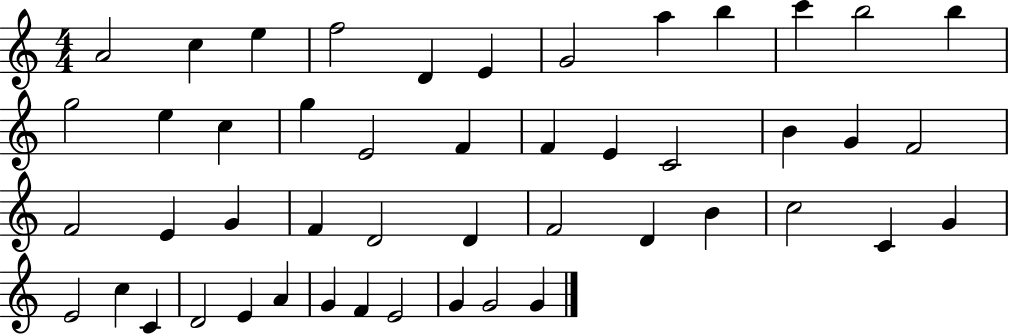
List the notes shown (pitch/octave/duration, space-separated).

A4/h C5/q E5/q F5/h D4/q E4/q G4/h A5/q B5/q C6/q B5/h B5/q G5/h E5/q C5/q G5/q E4/h F4/q F4/q E4/q C4/h B4/q G4/q F4/h F4/h E4/q G4/q F4/q D4/h D4/q F4/h D4/q B4/q C5/h C4/q G4/q E4/h C5/q C4/q D4/h E4/q A4/q G4/q F4/q E4/h G4/q G4/h G4/q